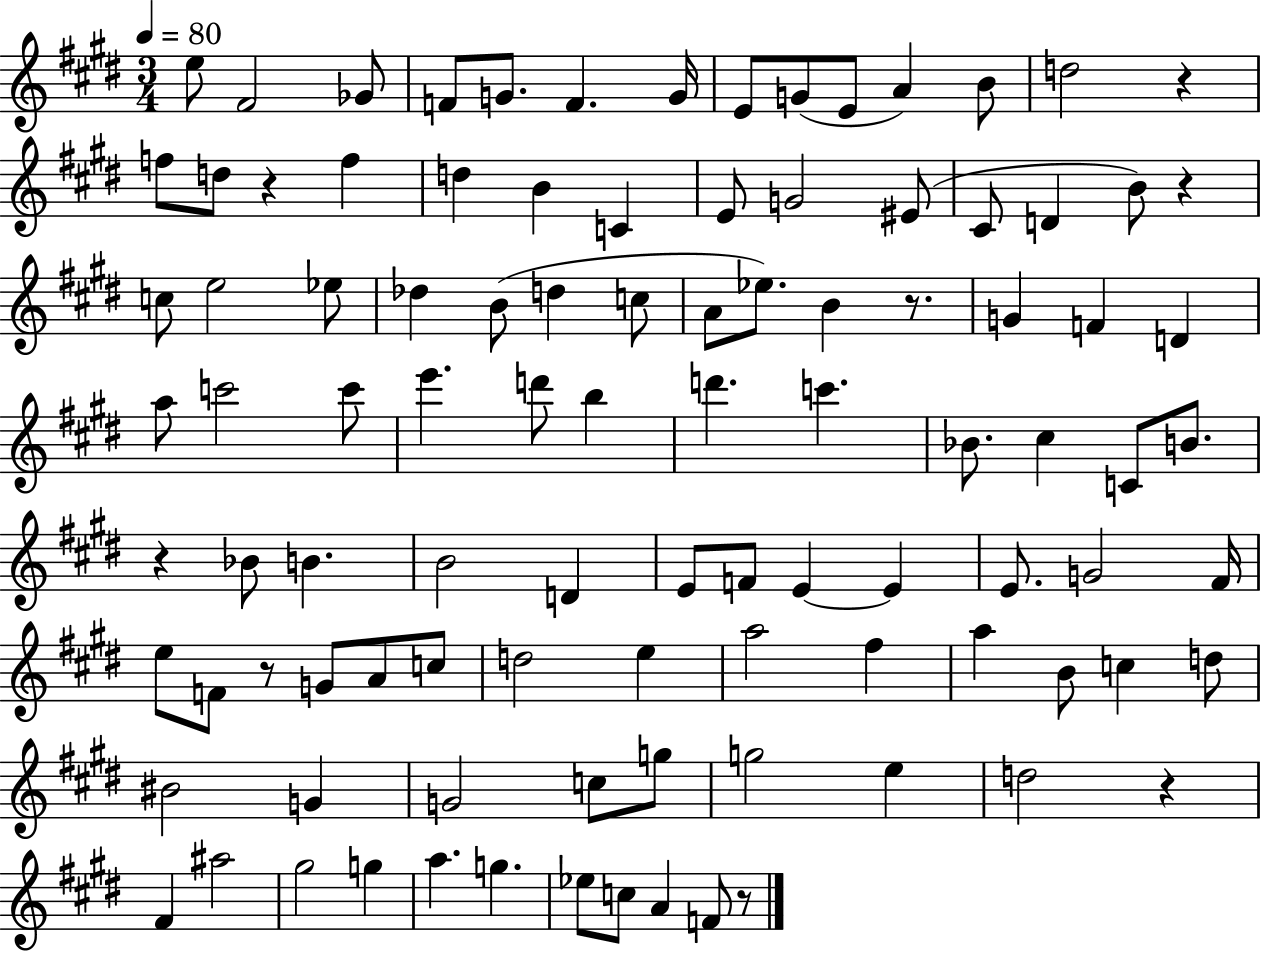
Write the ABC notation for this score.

X:1
T:
M:3/4
L:1/8
Q:1/4=80
K:E
e F4 _G | =F =G3/2 =F3 =G/2 | E (=G E A2) B | =d4 z2 |
=f =d z2 =f2 | =d2 B2 =C2 | E =G4 (^E | C =D2 B) z2 |
=c e4 _e | _d2 (B =d2 =c | A _e3/2) B2 z3/2 | =G2 =F2 =D2 |
a =c'4 =c' | e'3 =d' b2 | =d'3 =c'3 | _B3/2 c2 =C =B3/2 |
z2 _B =B3 | B4 =D2 | E =F E2- E2 | E3/2 =G4 F/2 |
e =F z =G A =c | =d4 e2 | a4 f2 | a2 B =c2 =d |
^B4 =G2 | =G4 =c =g | =g4 e2 | =d4 z2 |
F2 ^a4 | g4 =g2 | a3 =g3 | _e =c A2 =F z |]